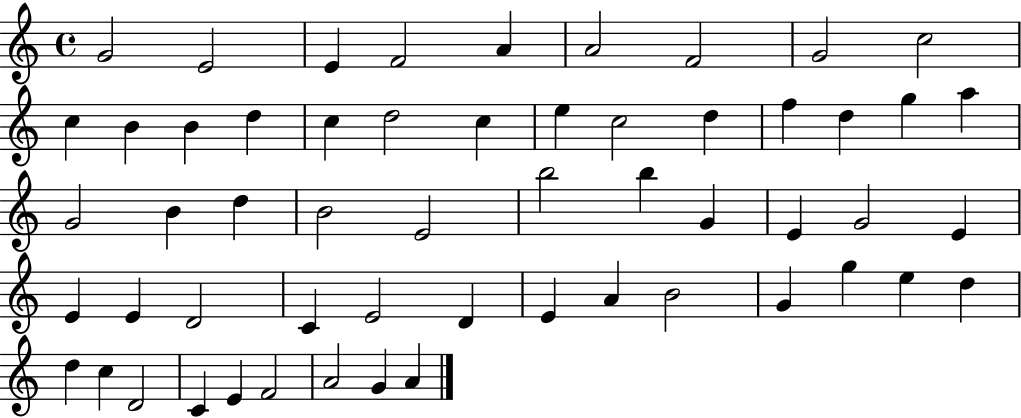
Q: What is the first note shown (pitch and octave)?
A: G4